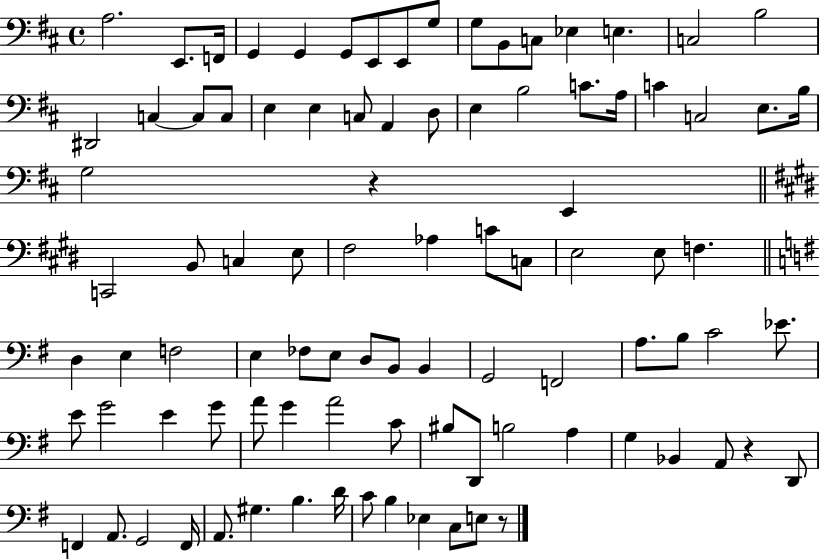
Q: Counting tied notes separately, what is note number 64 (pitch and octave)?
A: E4